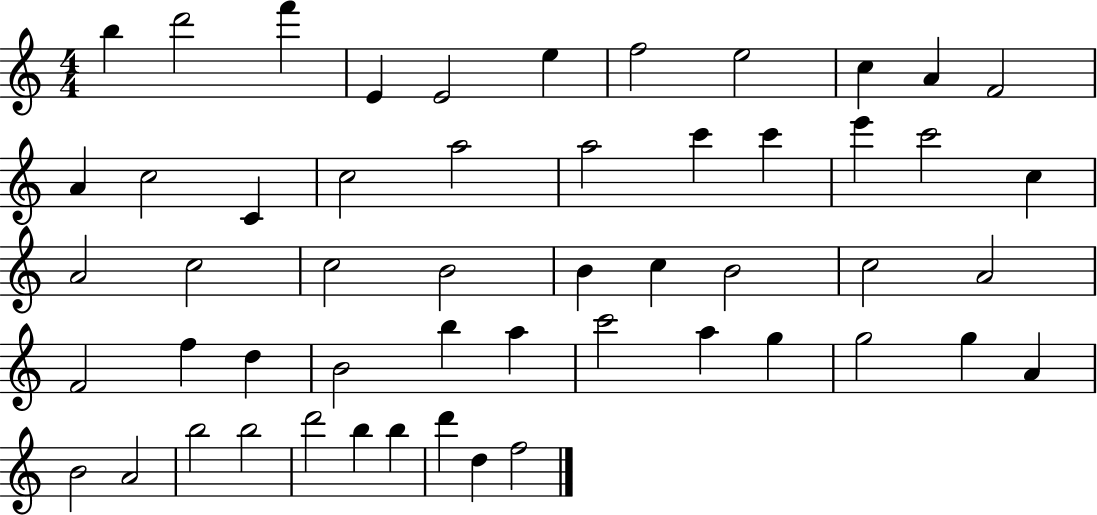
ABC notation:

X:1
T:
M:4/4
L:1/8
K:C
b2 d'4 f'2 | E2 E4 e2 | f4 e4 | c2 A2 F4 |
A2 c4 C2 | c4 a4 | a4 c'2 c'2 | e'2 c'4 c2 |
A4 c4 | c4 B4 | B2 c2 B4 | c4 A4 |
F4 f2 d2 | B4 b2 a2 | c'4 a2 g2 | g4 g2 A2 |
B4 A4 | b4 b4 | d'4 b2 b2 | d'2 d2 f4 |]